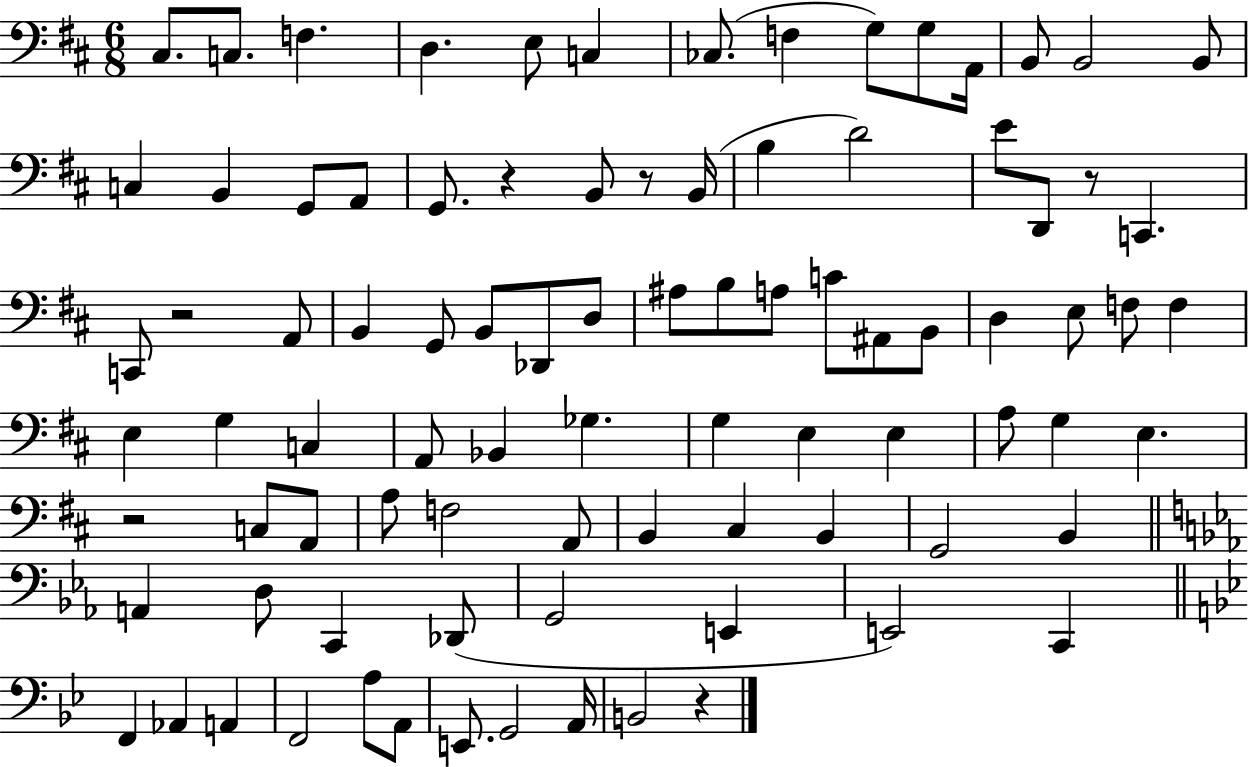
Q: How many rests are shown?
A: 6